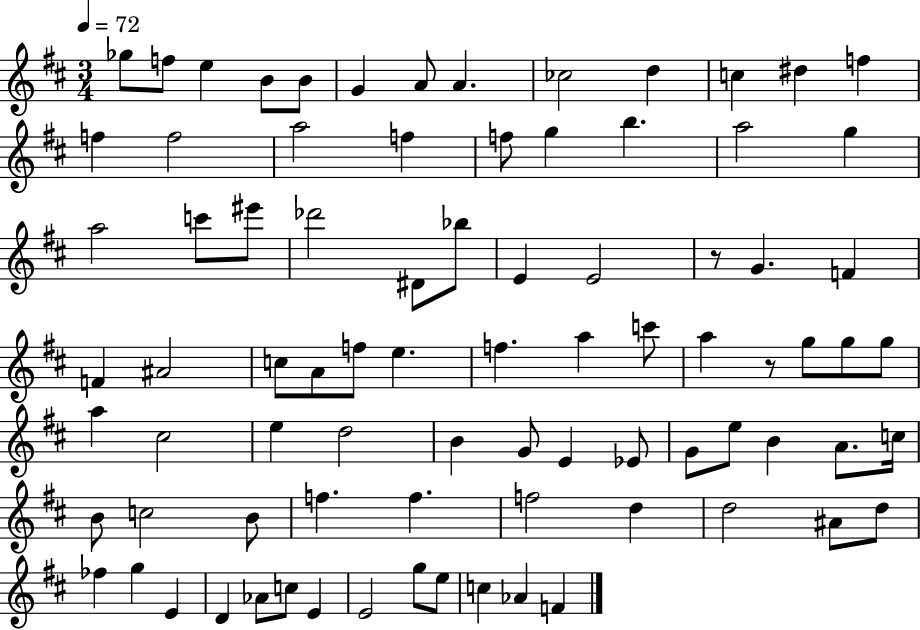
X:1
T:
M:3/4
L:1/8
Q:1/4=72
K:D
_g =f e2 B B | G2 A A3 | _c4 d2 | =c2 ^d2 =f2 |
=f2 =f4 | a4 =f2 | =f g2 b3 | a4 g2 |
a4 =c' ^e' | _d'4 ^D _b | E2 E4 | z G3 =F2 |
=F2 ^A4 | =c A =f e3 | =f3 a2 =c' | a2 z g g g |
a2 c4 | e2 d4 | B2 G E2 _E | G e B2 A3/2 =c/2 |
B =c4 B | =f3 =f3 | =f4 d2 | d4 ^A d |
_f2 g2 E2 | D2 _A =c E2 | E4 g e | =c2 _A2 =F2 |]